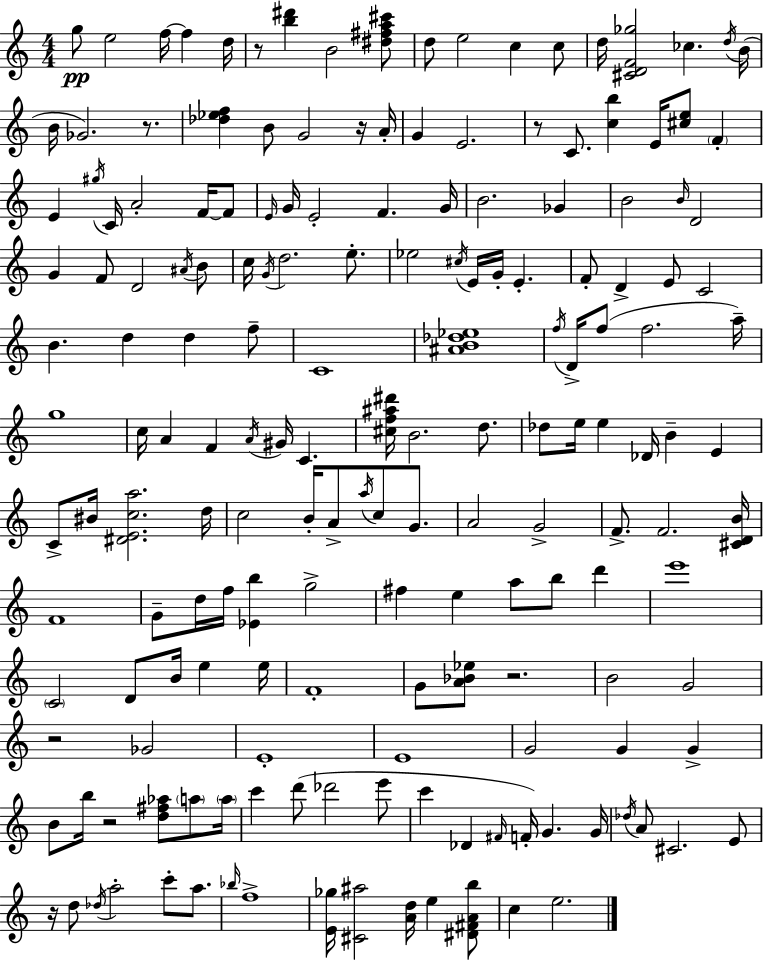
{
  \clef treble
  \numericTimeSignature
  \time 4/4
  \key a \minor
  g''8\pp e''2 f''16~ f''4 d''16 | r8 <b'' dis'''>4 b'2 <dis'' fis'' a'' cis'''>8 | d''8 e''2 c''4 c''8 | d''16 <cis' d' f' ges''>2 ces''4. \acciaccatura { d''16 } b'16( | \break b'16 ges'2.) r8. | <des'' ees'' f''>4 b'8 g'2 r16 a'16-. | g'4 e'2. | r8 c'8. <c'' b''>4 e'16 <cis'' e''>8 \parenthesize f'4-. | \break e'4 \acciaccatura { gis''16 } c'16 a'2-. f'16~ f'8 | \grace { e'16 } g'16 e'2-. f'4. g'16 | b'2. ges'4 | b'2 \grace { b'16 } d'2 | \break g'4 f'8 d'2 \acciaccatura { ais'16 } b'8 | c''16 \acciaccatura { g'16 } d''2. e''8.-. | ees''2 \acciaccatura { cis''16 } e'16 g'16-. e'4.-. | f'8-. d'4-> e'8 c'2 | \break b'4. d''4 d''4 f''8-- | c'1 | <ais' b' des'' ees''>1 | \acciaccatura { f''16 } d'16-> f''8( f''2. a''16--) | \break g''1 | c''16 a'4 f'4 \acciaccatura { a'16 } gis'16 c'4. | <cis'' f'' ais'' dis'''>16 b'2. d''8. | des''8 e''16 e''4 des'16 b'4-- e'4 | \break c'8-> bis'16 <dis' e' c'' a''>2. d''16 | c''2 b'16-. a'8-> \acciaccatura { a''16 } c''8 g'8. | a'2 g'2-> | f'8.-> f'2. <cis' d' b'>16 | \break f'1 | g'8-- d''16 f''16 <ees' b''>4 g''2-> | fis''4 e''4 a''8 b''8 d'''4 | e'''1 | \break \parenthesize c'2 d'8 b'16 e''4 e''16 | f'1-. | g'8 <a' bes' ees''>8 r2. | b'2 g'2 | \break r2 ges'2 | e'1-. | e'1 | g'2 g'4 g'4-> | \break b'8 b''16 r2 <d'' fis'' aes''>8 \parenthesize a''8 \parenthesize a''16 | c'''4 d'''8( des'''2 e'''8 | c'''4 des'4 \grace { fis'16 }) f'16-. g'4. g'16 | \acciaccatura { des''16 } a'8 cis'2. e'8 | \break r16 d''8 \acciaccatura { des''16 } a''2-. c'''8-. a''8. | \grace { bes''16 } f''1-> | <e' ges''>16 <cis' ais''>2 <a' d''>16 e''4 <dis' fis' a' b''>8 | c''4 e''2. | \break \bar "|."
}